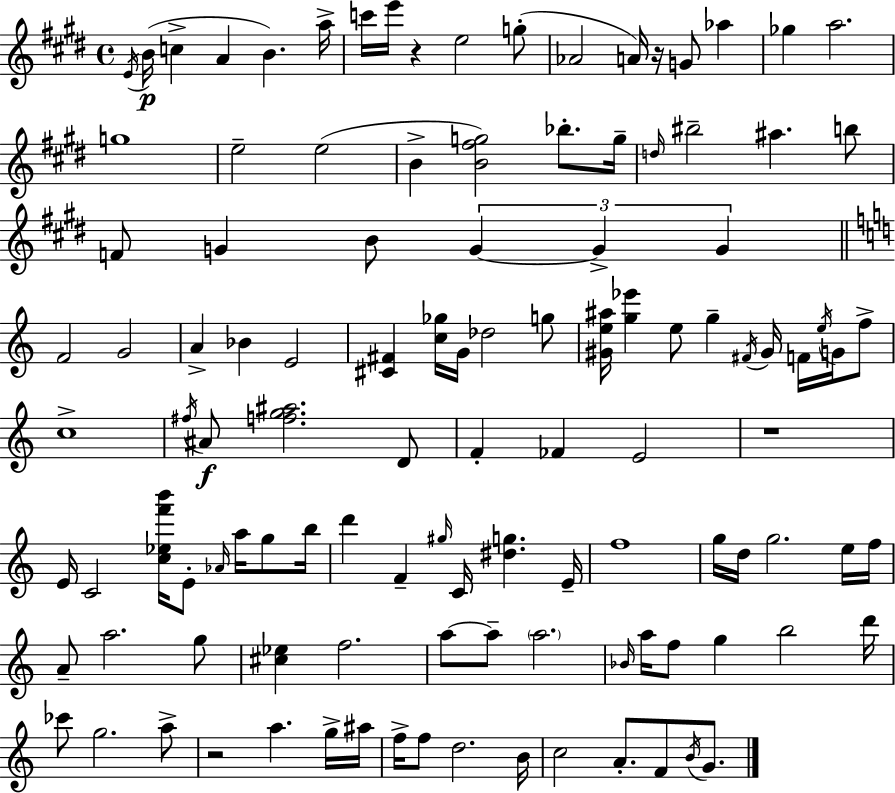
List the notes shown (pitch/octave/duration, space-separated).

{E4/s} B4/s C5/q A4/q B4/q. A5/s C6/s E6/s R/q E5/h G5/e Ab4/h A4/s R/s G4/e Ab5/q Gb5/q A5/h. G5/w E5/h E5/h B4/q [B4,F#5,G5]/h Bb5/e. G5/s {D5/s} B#5/h A#5/q. B5/e F4/e G4/q B4/e 3(G4/q G4/q G4/q) F4/h G4/h A4/q Bb4/q E4/h [C#4,F#4]/q [C5,Gb5]/s G4/s Db5/h G5/e [G#4,E5,A#5]/s [G5,Eb6]/q E5/e G5/q {F#4/s} G#4/s F4/s {E5/s} G4/s F5/e C5/w {F#5/s} A#4/e [F5,G5,A#5]/h. D4/e F4/q Fb4/q E4/h R/w E4/s C4/h [C5,Eb5,F6,B6]/s E4/e {Ab4/s} A5/s G5/e B5/s D6/q F4/q {G#5/s} C4/s [D#5,G5]/q. E4/s F5/w G5/s D5/s G5/h. E5/s F5/s A4/e A5/h. G5/e [C#5,Eb5]/q F5/h. A5/e A5/e A5/h. {Bb4/s} A5/s F5/e G5/q B5/h D6/s Cb6/e G5/h. A5/e R/h A5/q. G5/s A#5/s F5/s F5/e D5/h. B4/s C5/h A4/e. F4/e {B4/s} G4/e.